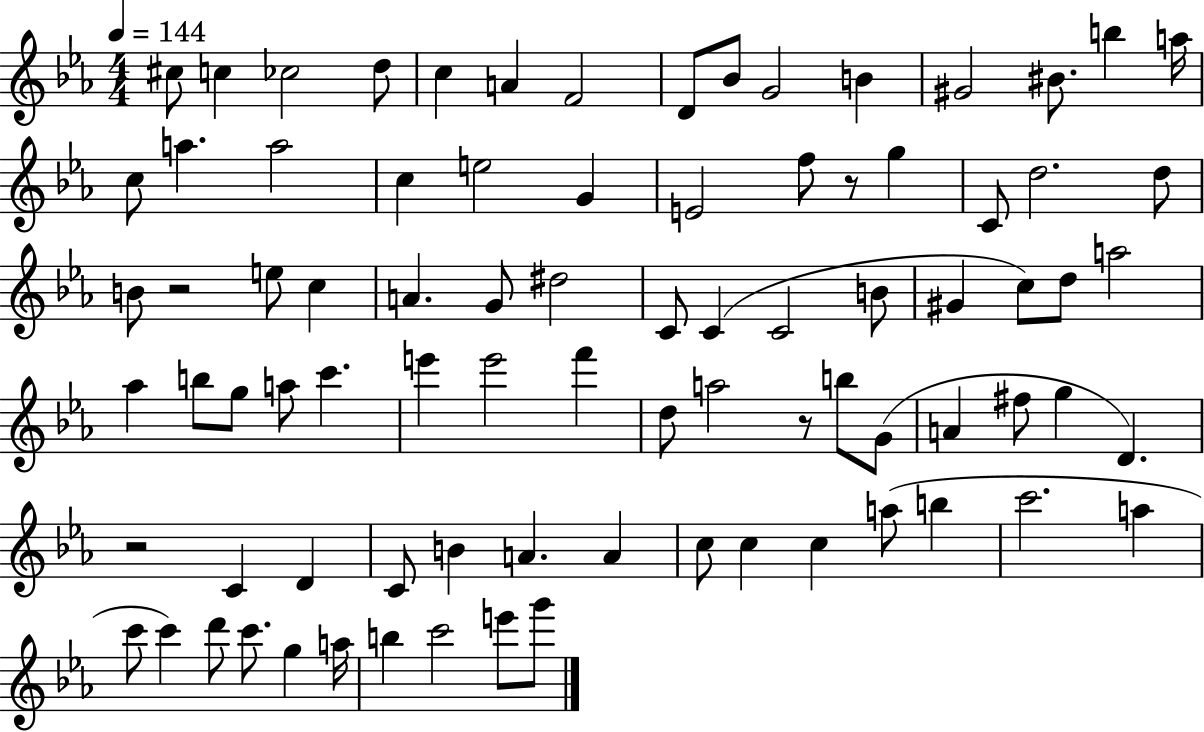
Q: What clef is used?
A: treble